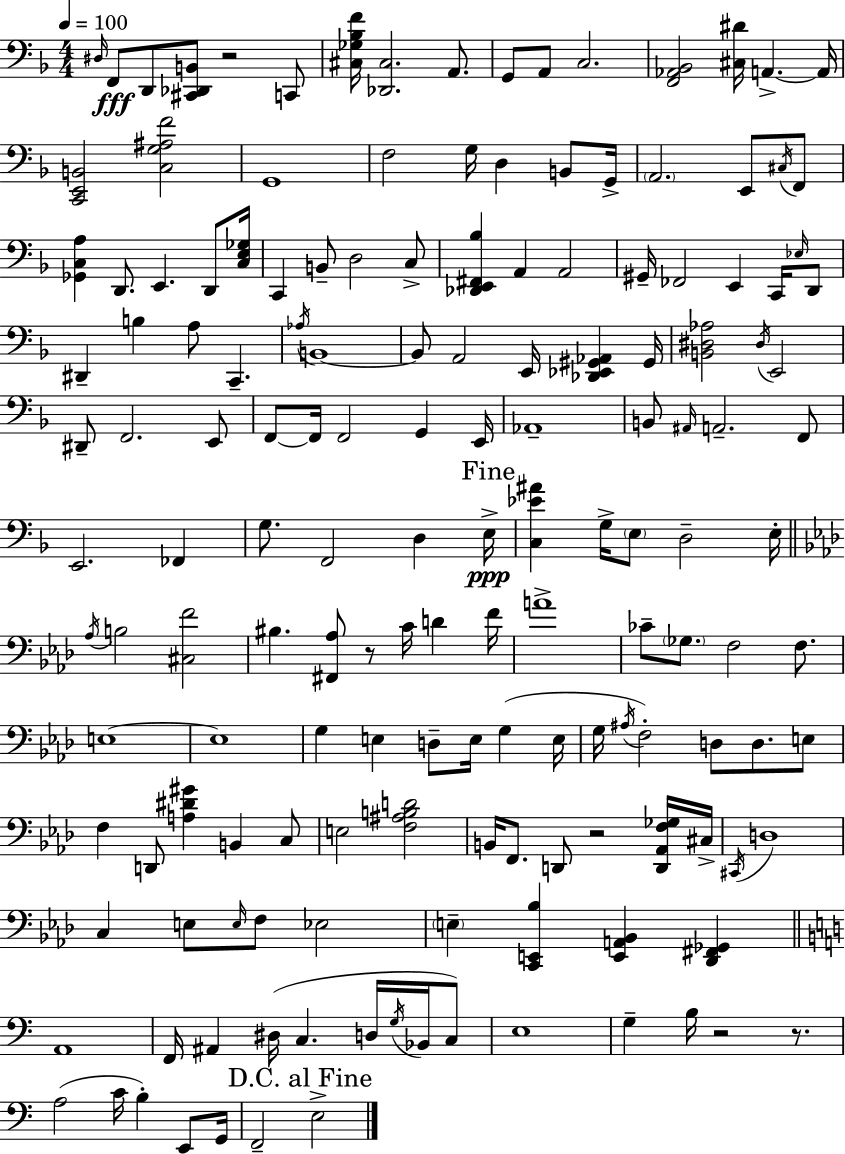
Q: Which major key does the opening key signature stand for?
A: F major